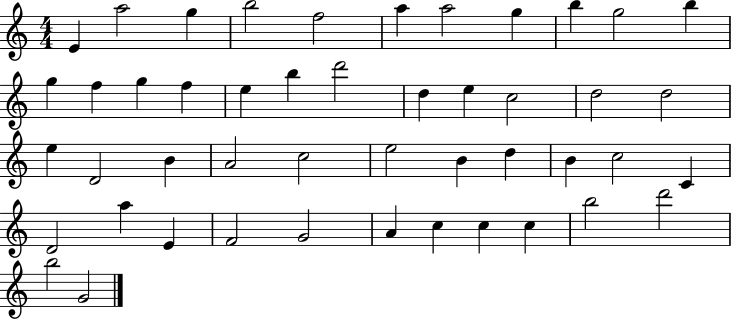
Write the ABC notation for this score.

X:1
T:
M:4/4
L:1/8
K:C
E2 a4 g2 | b4 f4 | a2 a4 g2 | b2 g4 b2 |
g2 f2 g2 f2 | e2 b2 d'4 | d2 e2 c4 | d4 d4 |
e2 D4 B2 | A4 c4 | e4 B2 d2 | B2 c4 C2 |
D4 a2 E2 | F4 G4 | A2 c2 c2 c2 | b4 d'4 |
b4 G4 |]